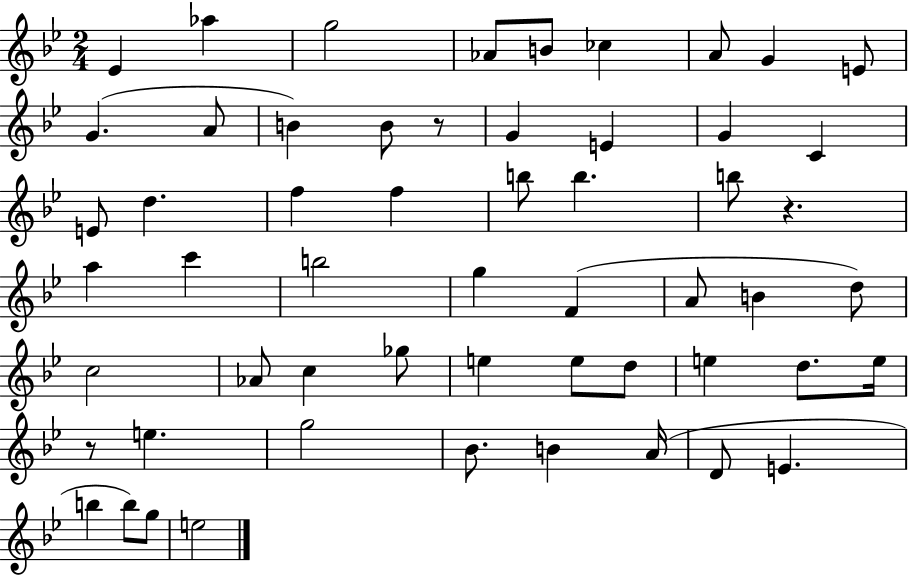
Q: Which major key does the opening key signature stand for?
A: Bb major